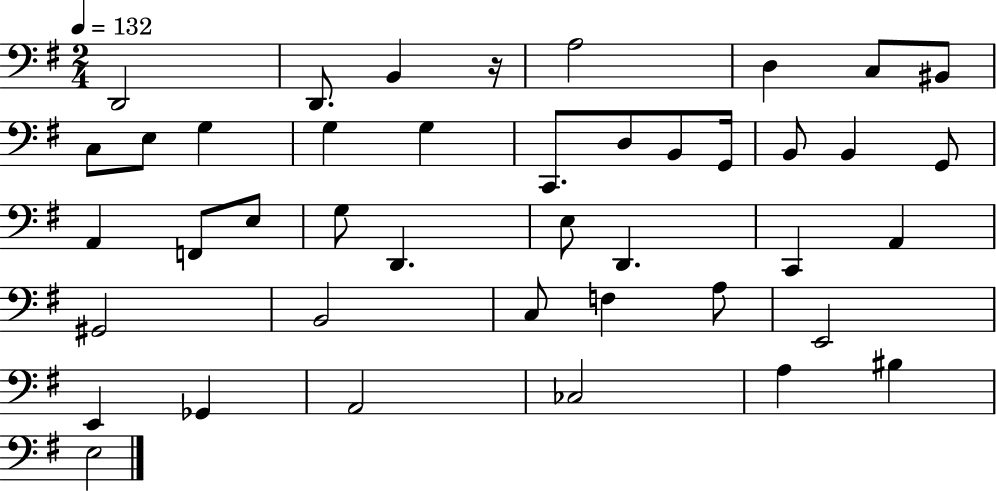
X:1
T:
M:2/4
L:1/8
Q:1/4=132
K:G clef=bass
D,,4 | D,,3/2 B,,2 z/2 | A,4 | D,2 C, ^B,, |
C, E, G,2 | G,2 G,2 | C,,3/2 D, B,, G,,/2 | B,, B,,2 G,, |
A,,2 =F,, E, | G, D,,3 | E, D,,3 | C,,2 A,,2 |
^G,,4 | B,,4 | C, =F,2 A, | E,,4 |
E,,2 _G,,2 | A,,4 | _C,4 | A,2 ^B,2 |
E,4 |]